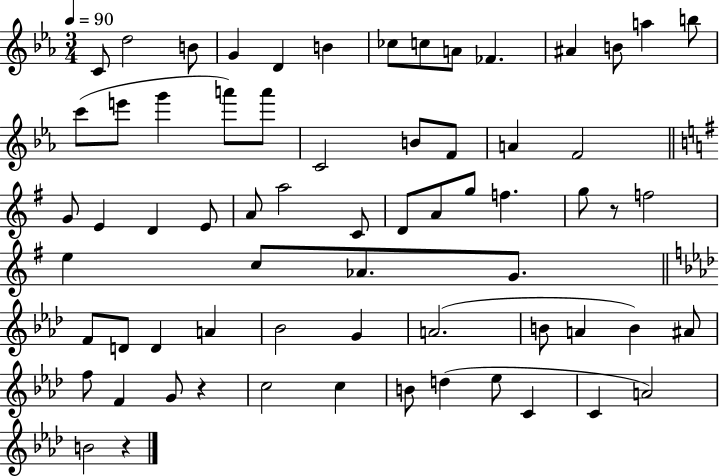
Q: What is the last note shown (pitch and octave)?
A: B4